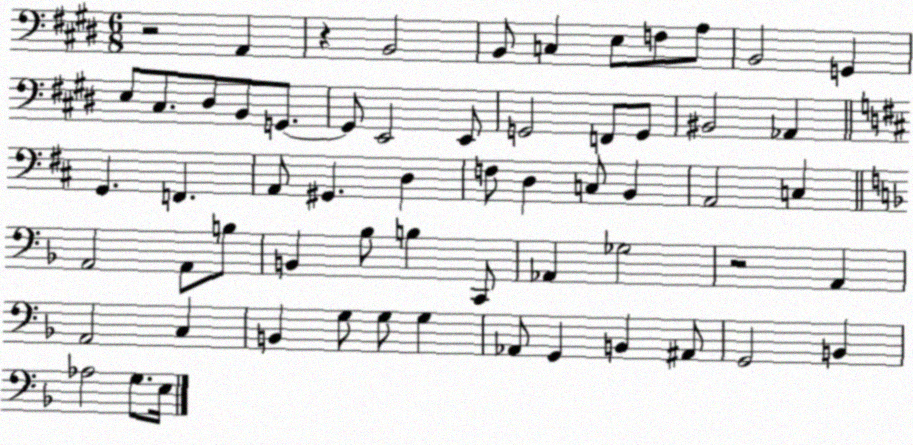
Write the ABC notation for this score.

X:1
T:
M:6/8
L:1/8
K:E clef=bass
z4 A,,2 | z2 B,,4 | B,, =C,2 E, =F, A, | B,,4 =G,,2 |
E, C,3/2 D, B,, =G,,3/2- | =G,, E,,4 E,, | =G,,4 =F,, =G,, | ^B,,4 _A,,2 ||
K:D clef=bass
G,,3 =F,,3 | A,, ^G,,3 D,2 | =F, D,2 =C, B,,2 | A,,4 =C,2 ||
K:Dm clef=bass
A,,4 A,, =B, | =B,,2 _B, =B,2 C,, | _A,,2 _G,4 | z4 A,,2 |
A,,4 C,2 | =B,,2 G, G, G,2 | _A,, G,,2 =B,,2 ^A,, | G,,4 =B,,2 |
_A,4 G,3/2 E,/2 |]